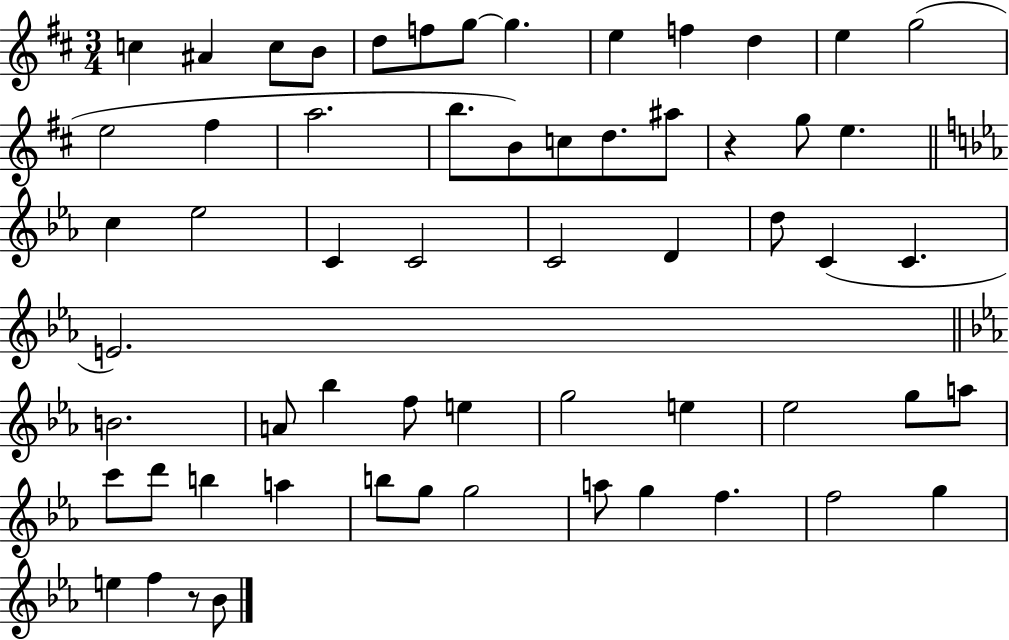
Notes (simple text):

C5/q A#4/q C5/e B4/e D5/e F5/e G5/e G5/q. E5/q F5/q D5/q E5/q G5/h E5/h F#5/q A5/h. B5/e. B4/e C5/e D5/e. A#5/e R/q G5/e E5/q. C5/q Eb5/h C4/q C4/h C4/h D4/q D5/e C4/q C4/q. E4/h. B4/h. A4/e Bb5/q F5/e E5/q G5/h E5/q Eb5/h G5/e A5/e C6/e D6/e B5/q A5/q B5/e G5/e G5/h A5/e G5/q F5/q. F5/h G5/q E5/q F5/q R/e Bb4/e